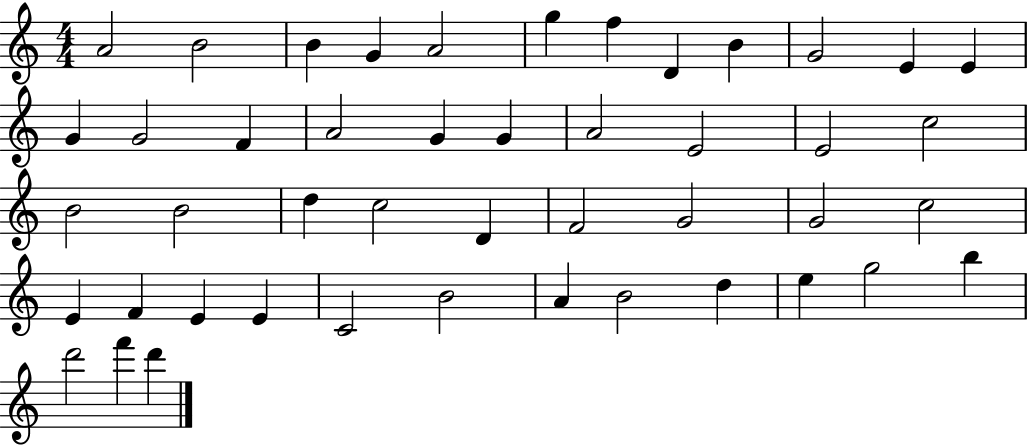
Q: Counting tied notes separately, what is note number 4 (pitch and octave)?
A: G4